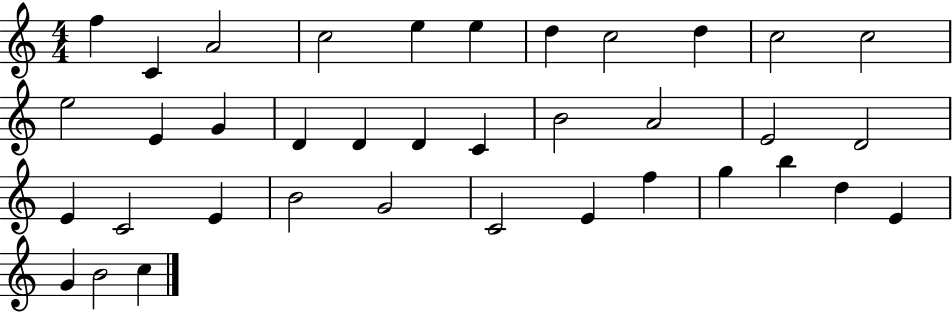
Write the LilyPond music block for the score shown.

{
  \clef treble
  \numericTimeSignature
  \time 4/4
  \key c \major
  f''4 c'4 a'2 | c''2 e''4 e''4 | d''4 c''2 d''4 | c''2 c''2 | \break e''2 e'4 g'4 | d'4 d'4 d'4 c'4 | b'2 a'2 | e'2 d'2 | \break e'4 c'2 e'4 | b'2 g'2 | c'2 e'4 f''4 | g''4 b''4 d''4 e'4 | \break g'4 b'2 c''4 | \bar "|."
}